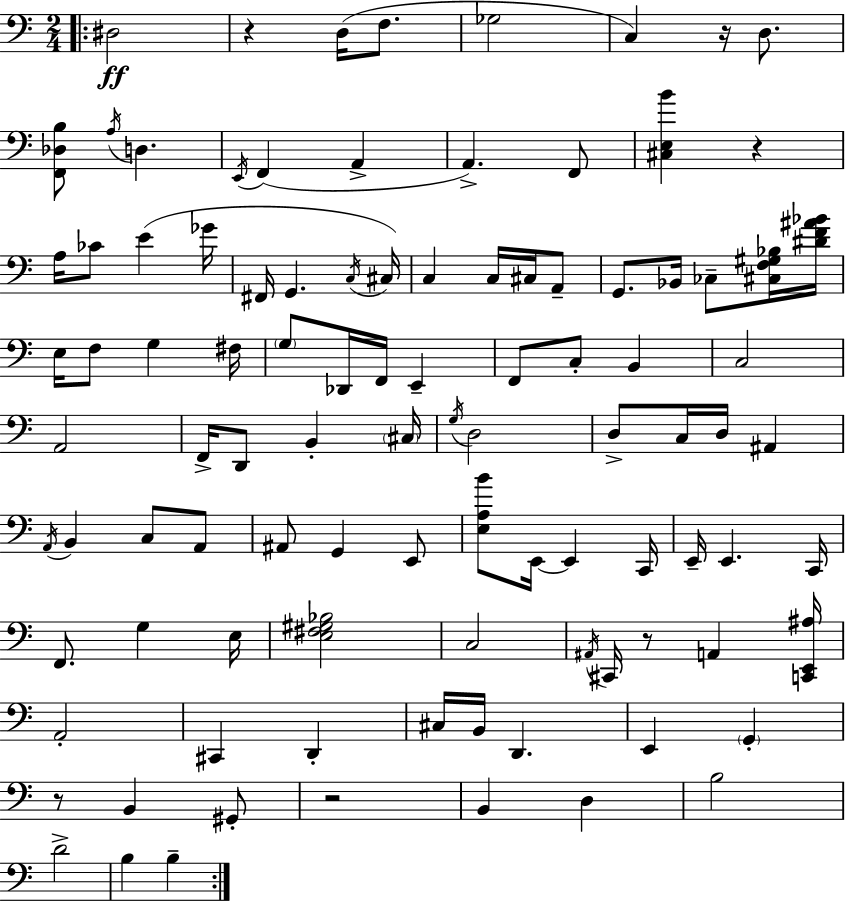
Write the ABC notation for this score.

X:1
T:
M:2/4
L:1/8
K:C clef=bass
|: !ff!^D,4 | z2 (D,/2 F,3/2 | _G,4 | C,2) z/2 D,3/2 |
[F,,_D,B,] {/A,/2} =D,3 | {/E,,/2} (F,,2 !accent!A,,2 | !accent!A,,3) F,, | [^C,E,B]2 z2 |
A,/2 _C (E2 _G/2 | ^F,,/2 G,,3 {/C,/2} ^C,/2) | C,2 C,/2 ^C,/2 !tenuto!A,, | G,,3/2 _B,,/2 !tenuto!_C, [^C,F,^G,_B,]/2 [^DF^A_B]/2 |
E,/2 F, G,2 ^F,/2 | G, _D,,/2 F,,/2 !tenuto!E,,2 | F,, .C, B,,2 | C,4 |
A,,4 | !accent!F,,/2 D,, .B,,2 ^C,/2 | {/G,/2} D,4 | !accent!D, C,/2 D,/2 ^A,,2 |
{/A,,/2} B,,2 C, A,, | ^A,, G,,2 E,, | [E,A,B] E,,/2- E,,2 C,,/2 | !tenuto!E,,/2 E,,3 C,,/2 |
F,,3/2 G,2 E,/2 | [E,^F,^G,_B,]4 | C,4 | {/^A,,/2} ^C,,/2 z =A,,2 [=C,,E,,^A,]/2 |
.A,,4 | ^C,,2 .D,,2 | ^C,/2 B,,/2 D,,3 | E,,2 .G,,2 |
z B,,2 .^G,, | z4 | B,,2 D,2 | B,4 |
!accent!D4 | B,2 !tenuto!B,2 :|